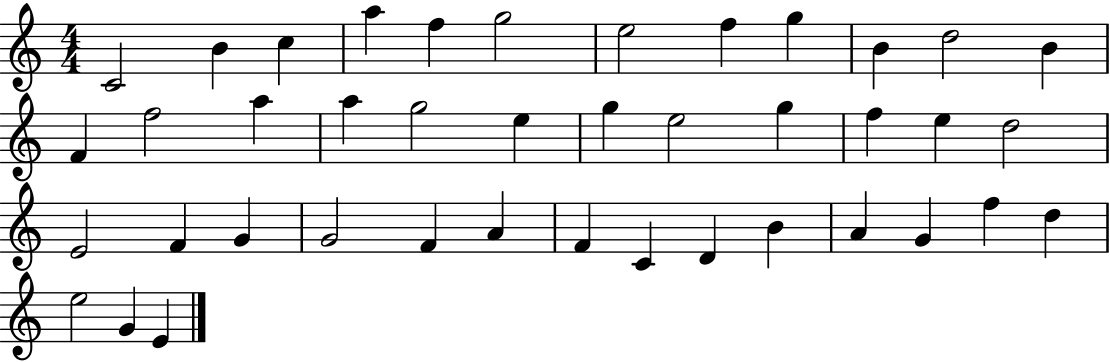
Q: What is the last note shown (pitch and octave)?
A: E4